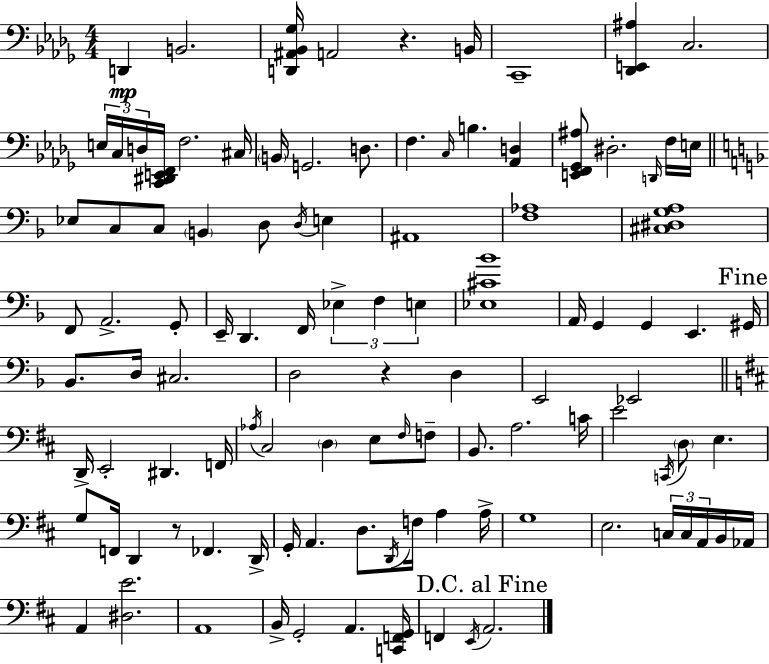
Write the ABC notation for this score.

X:1
T:
M:4/4
L:1/8
K:Bbm clef=bass
!mp!=D,,2 =B,,6 | [=D,,^A,,B,,G,]/2 =A,,4 z3 =B,,/2 | !tenuto!C,,8 | [D,,=E,,^A,]2 C,6 |
(3=E,/2 C,/2 =D,/2 [C,,^D,,=E,,F,,]/2 F,6 ^C,/2 | =B,,/2 =G,,6 =D,3/2 | F,3 {C,/2} =B,3 [A,,=D,]2 | [=E,,F,,G,,^A,] .^D,6 {=D,,/2} F,/2 =E,/2 ||
K:F clef=bass
_E, C, C, =B,,2 D, {/D,/2} =E,2 | ^A,,8 | [F,_A,]8 | [^C,^D,G,A,]8 |
F,, !accent!A,,6 .G,, | !tenuto!E,,/2 D,,3 F,,/2 (3!accent!_E,2 F,2 =E,2 | [_E,^CB]8 | A,,/2 G,,2 G,,2 E,,3 ^G,,/2 "^Fine"|
B,,3/2 D,/2 ^C,6 | D,4 z2 D,2 | E,,4 _E,,4 ||
K:D clef=bass
!accent!D,,/2 .E,,4 ^D,,3 =F,,/2 | {/_A,/2} C,4 D,2 E, {F,/2} !tenuto!=F, | B,,3/2 A,6 =C/2 | E4 {/=C,,/2} D, E,3 |
G, =F,,/2 D,,2 z _F,,3 !accent!D,,/2 | .G,,/2 A,,3 D,3/2 {/D,,/2} =F,/2 A,2 !accent!A,/2 | G,8 | E,6 (3=C,/2 =C,/2 A,,/2 B,,/2 _A,,/2 |
A,,2 [^D,E]6 | A,,8 | !accent!B,,/2 .G,,4 A,,3 [=C,,=F,,G,,]/2 | =F,,2 {/E,,/2} A,,6 "^D.C. al Fine"|]